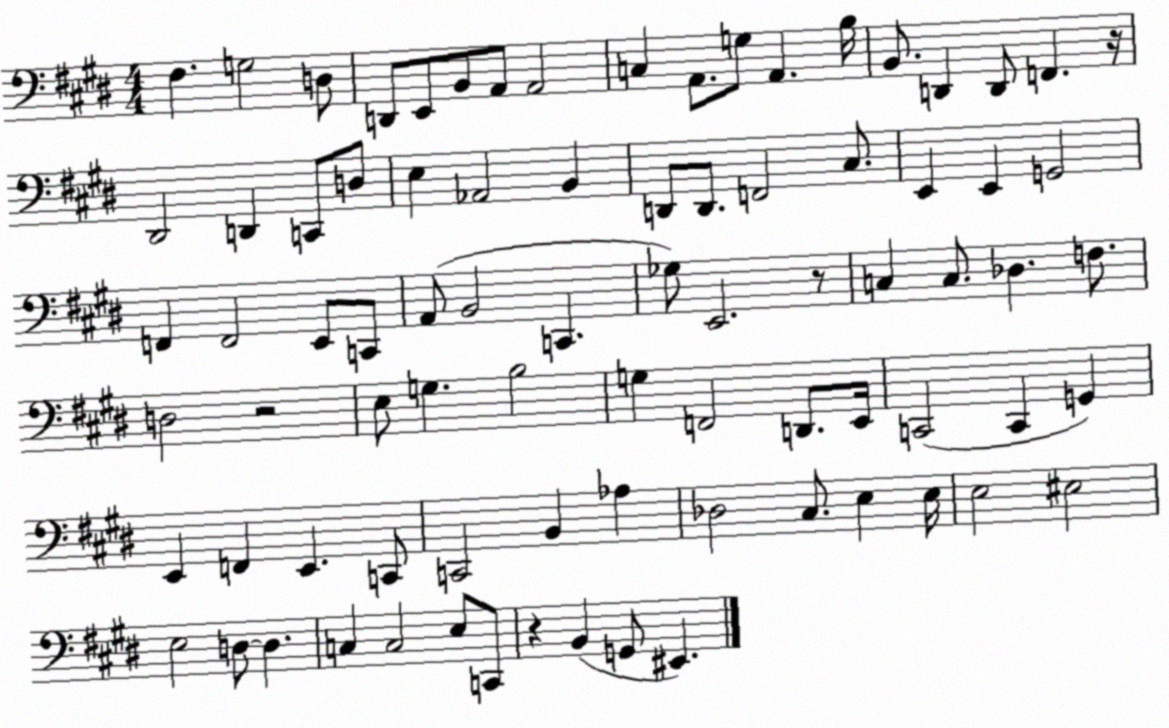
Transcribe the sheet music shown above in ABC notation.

X:1
T:
M:4/4
L:1/8
K:E clef=bass
F,3 =G,4 =D, | =D,, E,, B,, A,, A,,4 | =C,2 A,,3/2 =G, A,,3 B,/2 | B,,3/2 =D,,2 =D,, =F,,3 z/2 |
D,,4 =D,,2 =C,, =D, | E,2 _A,,4 B,,2 | =D,, =D,,3/2 =F,,4 C,3/2 | E,,2 E,,2 =G,,4 |
=F,,2 =F,,4 E,, =C,, | (A,, B,,4 =C,,3 | _G,) E,,6 z | =C,2 =C,3/2 _D,3 =F,3/2 |
=D,4 z4 | E, =G,3 B,4 | =G,2 =F,,4 =D,,3/2 E,,/2 | (=C,,4 =C,,2 =G,,2) |
E,,2 =F,,2 E,,3 =C,, | =C,,4 B,,2 _A,2 | _D,4 C,3/2 E,2 E,/2 | E,4 ^E,4 |
E,4 =D,- =D,3 | =C,2 =C,4 E, =C,, | z2 (B,,2 =G,, ^E,,3) |]